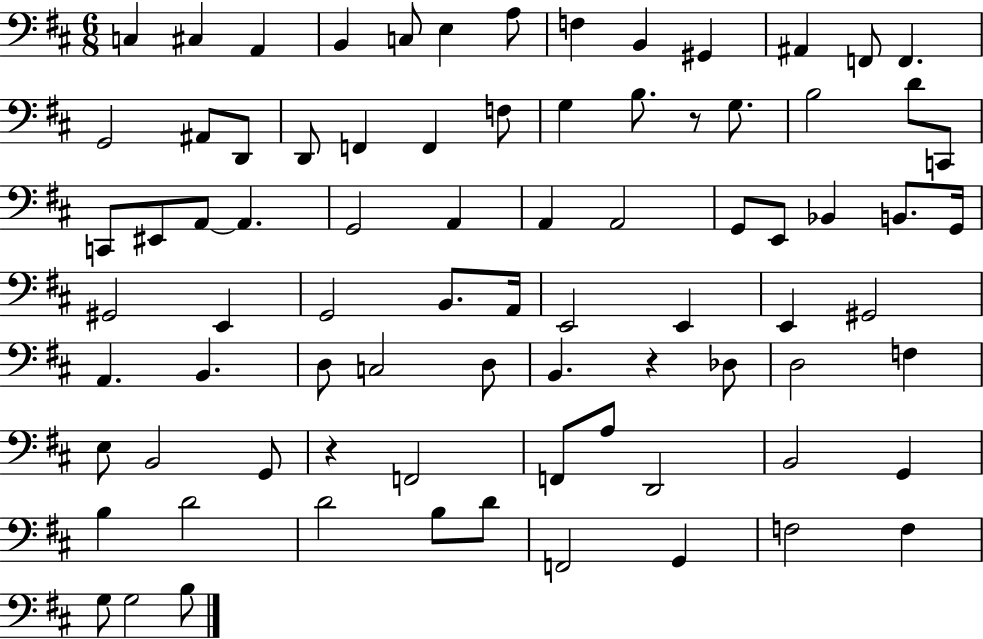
{
  \clef bass
  \numericTimeSignature
  \time 6/8
  \key d \major
  c4 cis4 a,4 | b,4 c8 e4 a8 | f4 b,4 gis,4 | ais,4 f,8 f,4. | \break g,2 ais,8 d,8 | d,8 f,4 f,4 f8 | g4 b8. r8 g8. | b2 d'8 c,8 | \break c,8 eis,8 a,8~ a,4. | g,2 a,4 | a,4 a,2 | g,8 e,8 bes,4 b,8. g,16 | \break gis,2 e,4 | g,2 b,8. a,16 | e,2 e,4 | e,4 gis,2 | \break a,4. b,4. | d8 c2 d8 | b,4. r4 des8 | d2 f4 | \break e8 b,2 g,8 | r4 f,2 | f,8 a8 d,2 | b,2 g,4 | \break b4 d'2 | d'2 b8 d'8 | f,2 g,4 | f2 f4 | \break g8 g2 b8 | \bar "|."
}